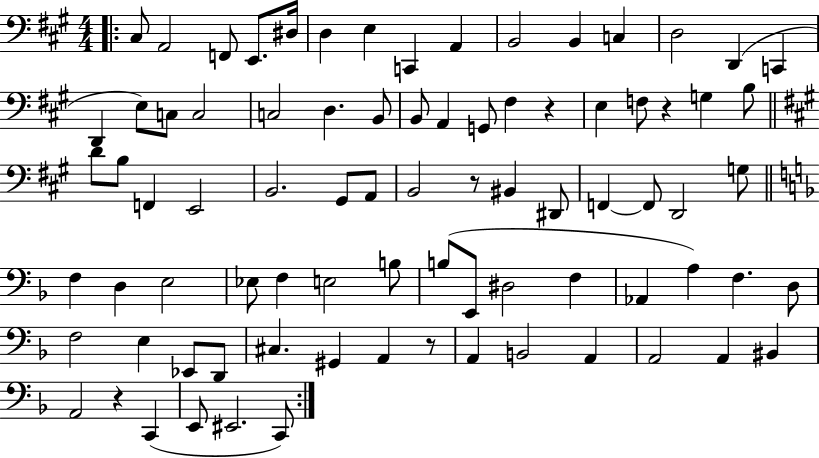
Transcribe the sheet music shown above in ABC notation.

X:1
T:
M:4/4
L:1/8
K:A clef=bass
|: C, A,,4 =F,, E,,3/2 ^D,/2 | D,2 E,2 =C,,2 A,,2 | B,,4 B,,2 =C,2 | D,4 (D,,2 =C,,2 |
D,,2 E,) =C, =C,4 | =C,4 D,3 B,, | B,, A,,2 =G,, F,2 z2 | E,2 =F, z2 =G,2 B, ||
K:A clef=bass
D B, =F,,2 E,,4 | B,,6 G,, A,, | B,,4 z ^B,,2 ^D,, | =F,,2- =F,, D,,4 =G, ||
K:F clef=bass
F,2 D,2 E,4 | _E, F,2 =E,4 =B, | (=B, E,, ^D,4 F,2 | _A,,2 =A,2) F,3 D, |
F,4 E,2 _E,, D,, | ^C,3 ^G,,2 A,,2 z | A,,2 =B,,4 A,,2 | A,,4 A,,2 ^B,,2 |
A,,4 z2 (C,,2 | E,, ^E,,6 C,,) :|